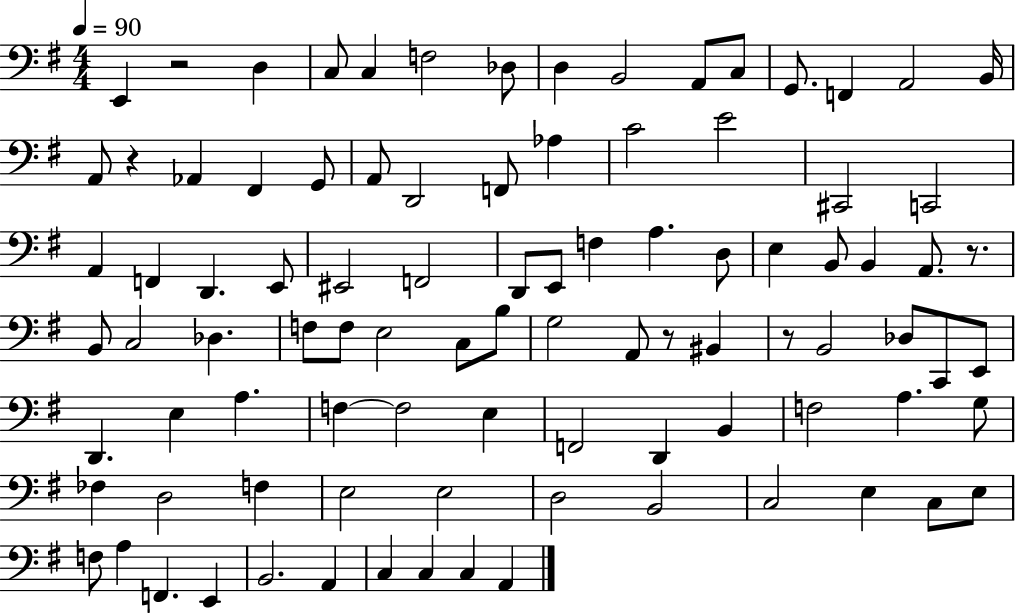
{
  \clef bass
  \numericTimeSignature
  \time 4/4
  \key g \major
  \tempo 4 = 90
  e,4 r2 d4 | c8 c4 f2 des8 | d4 b,2 a,8 c8 | g,8. f,4 a,2 b,16 | \break a,8 r4 aes,4 fis,4 g,8 | a,8 d,2 f,8 aes4 | c'2 e'2 | cis,2 c,2 | \break a,4 f,4 d,4. e,8 | eis,2 f,2 | d,8 e,8 f4 a4. d8 | e4 b,8 b,4 a,8. r8. | \break b,8 c2 des4. | f8 f8 e2 c8 b8 | g2 a,8 r8 bis,4 | r8 b,2 des8 c,8 e,8 | \break d,4. e4 a4. | f4~ f2 e4 | f,2 d,4 b,4 | f2 a4. g8 | \break fes4 d2 f4 | e2 e2 | d2 b,2 | c2 e4 c8 e8 | \break f8 a4 f,4. e,4 | b,2. a,4 | c4 c4 c4 a,4 | \bar "|."
}